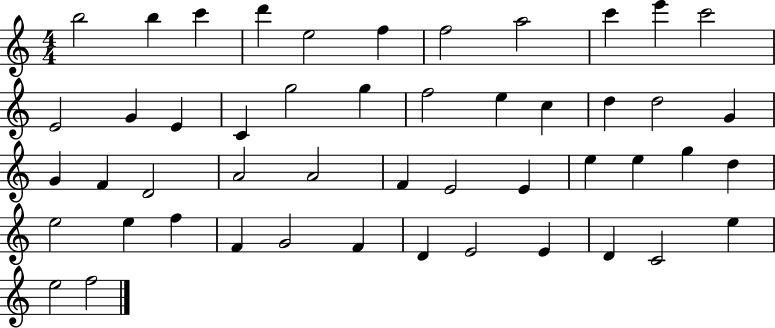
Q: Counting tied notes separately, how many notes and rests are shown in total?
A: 49